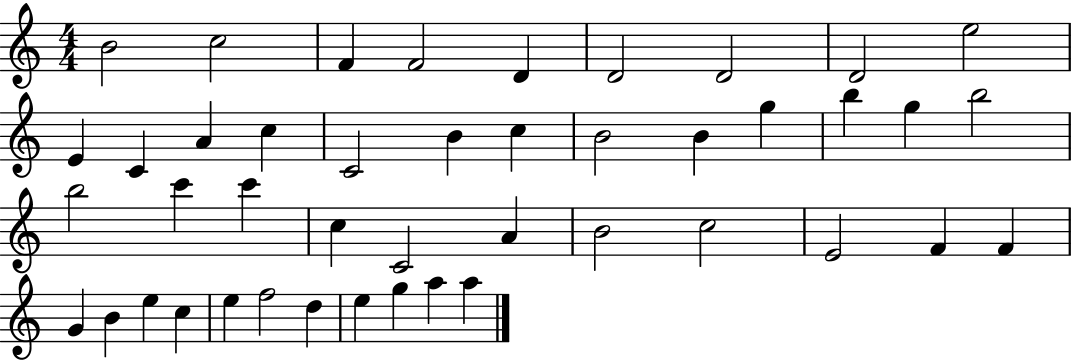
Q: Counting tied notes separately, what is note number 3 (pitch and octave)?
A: F4